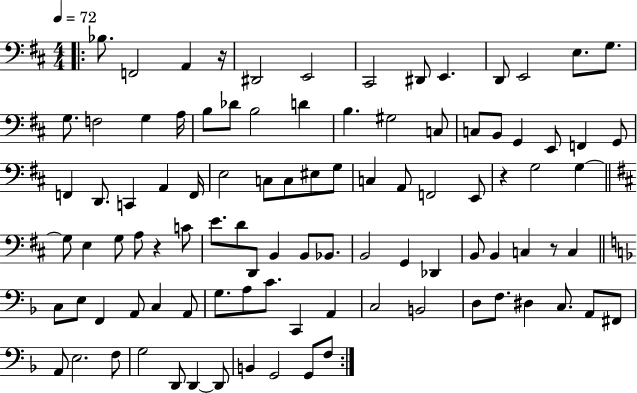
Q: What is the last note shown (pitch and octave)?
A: F3